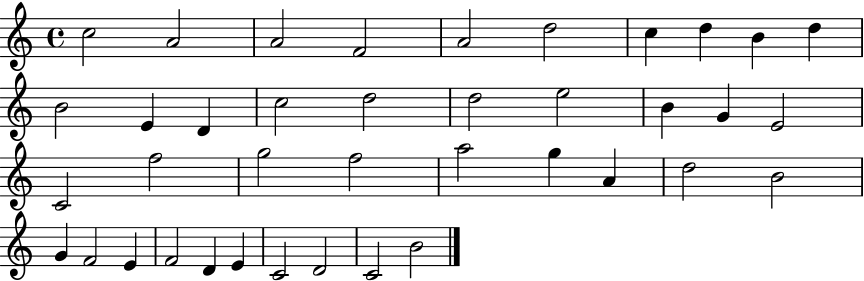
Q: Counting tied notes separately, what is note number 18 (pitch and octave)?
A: B4